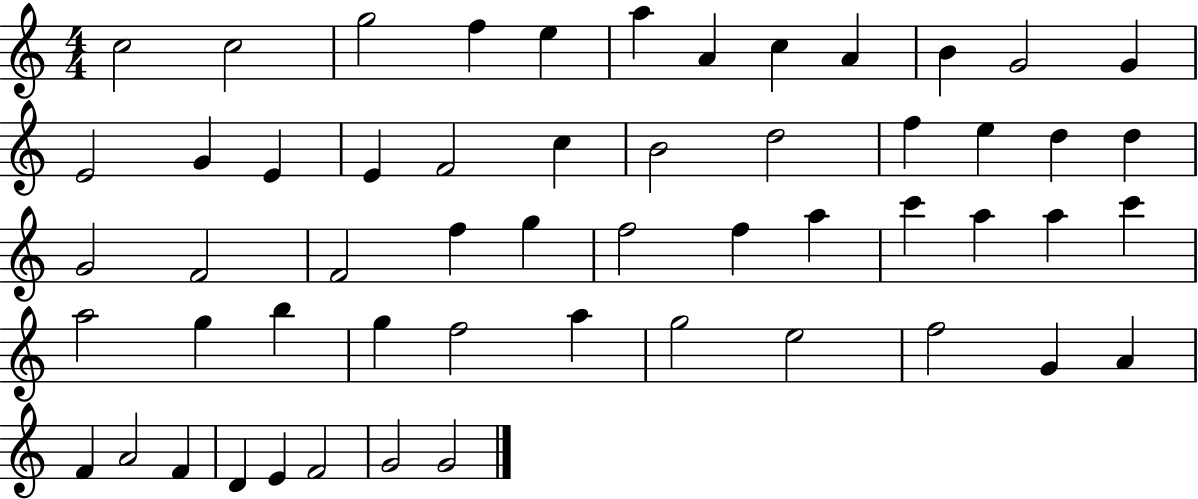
{
  \clef treble
  \numericTimeSignature
  \time 4/4
  \key c \major
  c''2 c''2 | g''2 f''4 e''4 | a''4 a'4 c''4 a'4 | b'4 g'2 g'4 | \break e'2 g'4 e'4 | e'4 f'2 c''4 | b'2 d''2 | f''4 e''4 d''4 d''4 | \break g'2 f'2 | f'2 f''4 g''4 | f''2 f''4 a''4 | c'''4 a''4 a''4 c'''4 | \break a''2 g''4 b''4 | g''4 f''2 a''4 | g''2 e''2 | f''2 g'4 a'4 | \break f'4 a'2 f'4 | d'4 e'4 f'2 | g'2 g'2 | \bar "|."
}